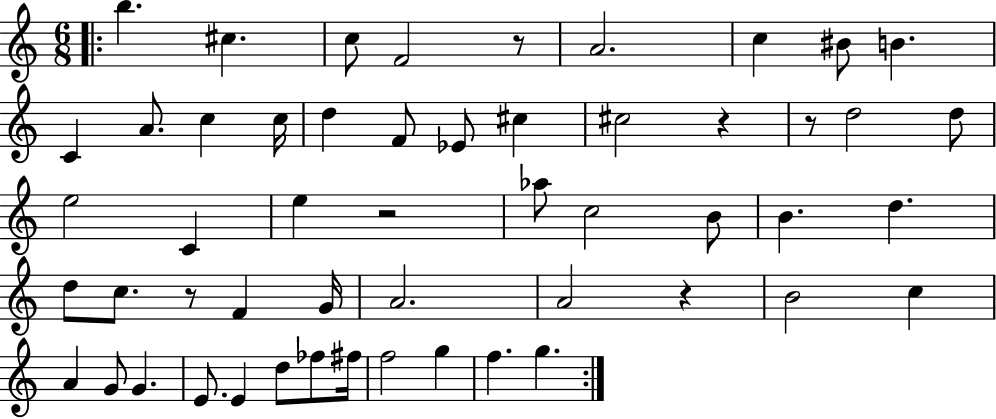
X:1
T:
M:6/8
L:1/8
K:C
|: b3 ^c3 | c F4 z | A6 | c2 ^B =B3 |
C2 A3/2 c2 c/2 | d2 F _E ^c2 | ^c4 z2 | z d4 d |
e4 C2 | e2 z4 | _a c4 B | B3 d3 |
d c3/2 z F2 G/2 | A6 | A4 z2 | B4 c2 |
A2 G G3 | E3/2 E2 d _f ^f/2 | f4 g2 | f3 g3 :|